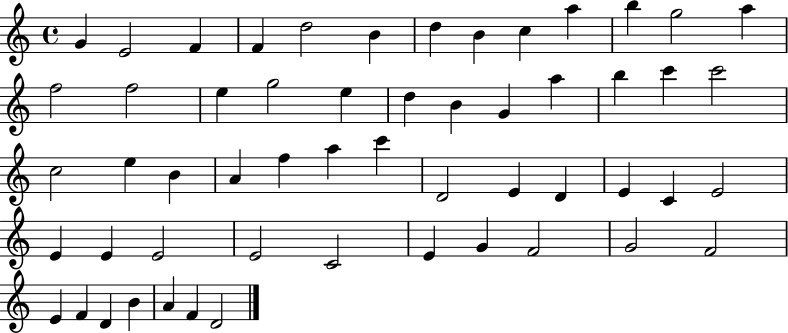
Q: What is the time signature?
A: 4/4